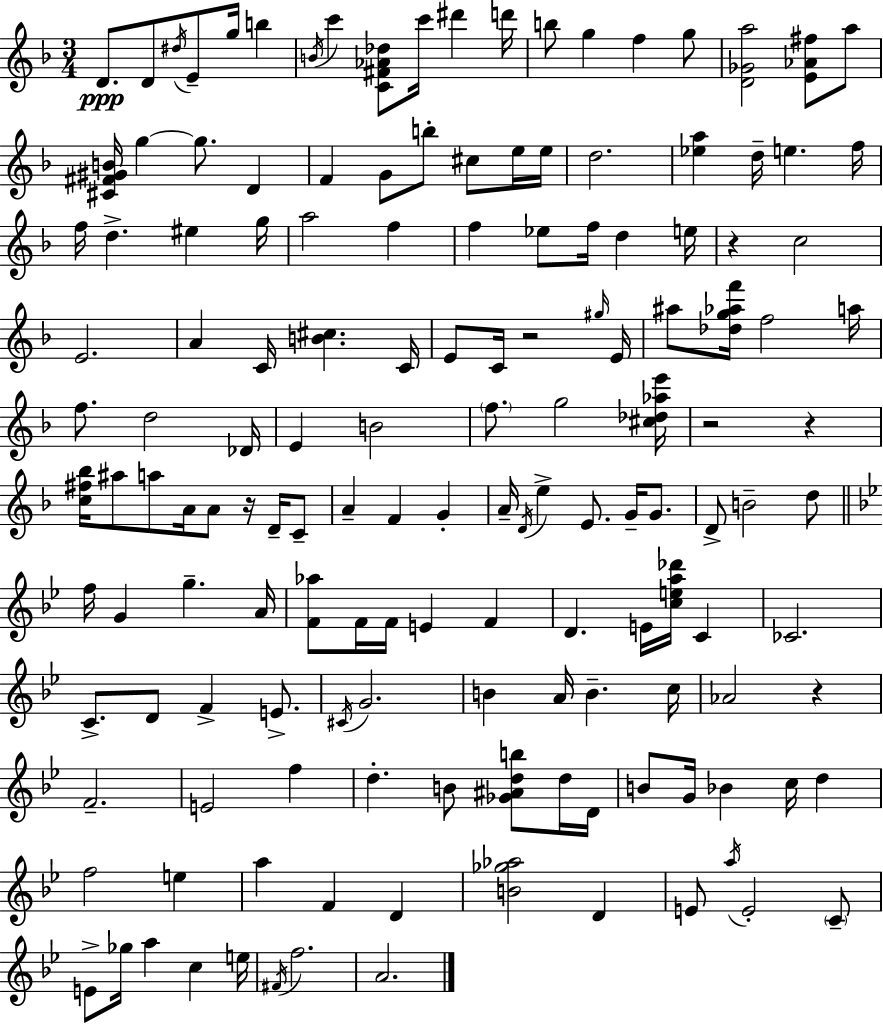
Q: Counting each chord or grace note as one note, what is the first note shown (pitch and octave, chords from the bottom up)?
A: D4